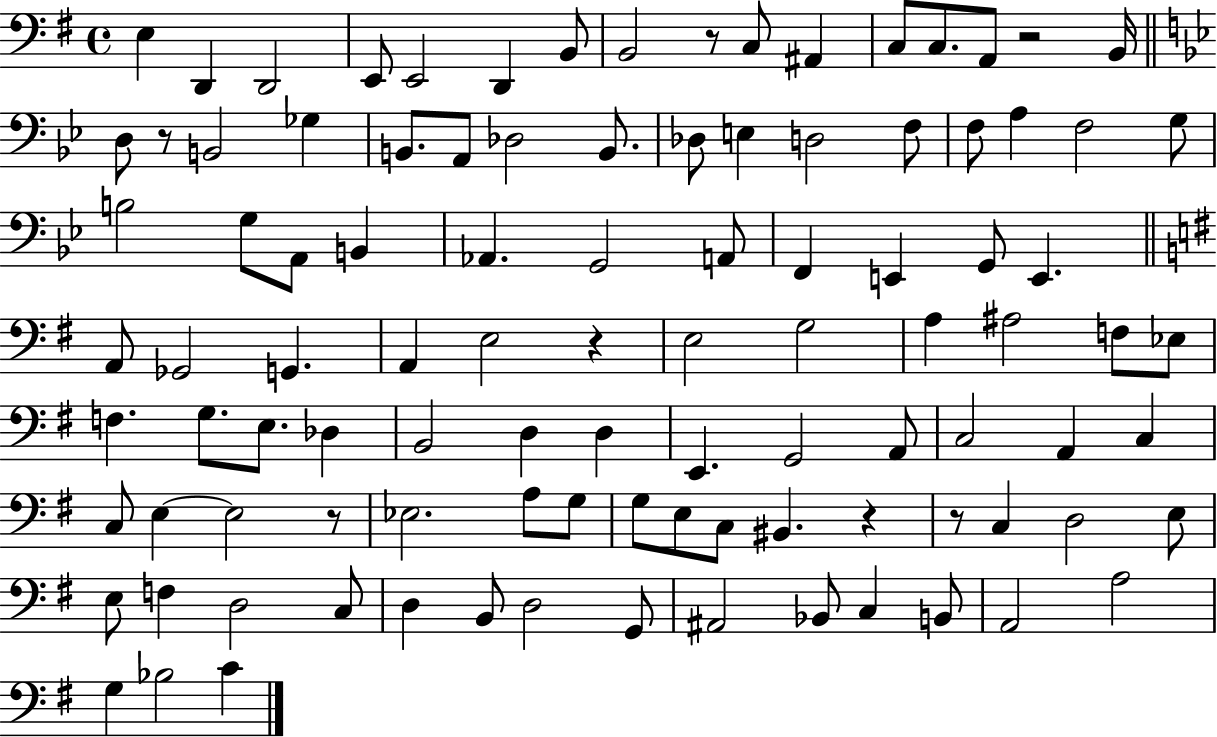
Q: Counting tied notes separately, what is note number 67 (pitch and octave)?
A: E3